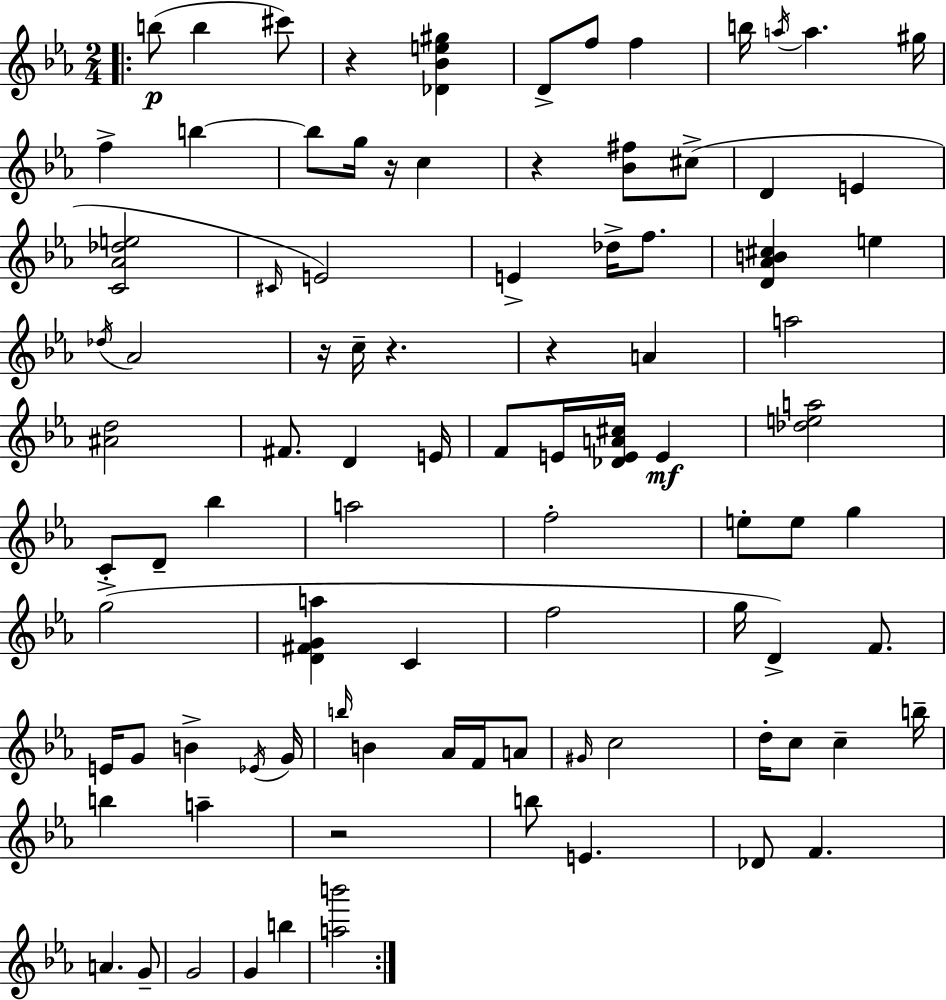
X:1
T:
M:2/4
L:1/8
K:Cm
|: (!p!=b =b2 ^c') | z2 [_DB=e^g]2 | !accent!D f f2 | =b/2 {/=a/2} =a3 ^g/2 |
!accent!f2 =b2- | =b g/2 z/2 c2 | z2 [B^f] (!accent!^c | D2 =E2 |
[CA_d=e]4 | {^C/2} =E4) | !accent!=E2 !accent!_d/2 f3/2 | [DA=B^c]2 =e2 |
{/_d/2} A4 | z/2 !tenuto!c/2 z3 | z2 =A2 | =a4 |
[^Ad]4 | ^F3/2 D2 =E/2 | F =E/2 [_D=E=A^c]/2 !mf!=E2 | [_d=e=a]4 |
.C !tenuto!D b2 | =a4 | .f4 | .=e =e g2 |
(!accent!g4 | [D^FG=a]2 C2 | f4 | g/2 !accent!D2) F3/2 |
=E/2 G !accent!=B2 {/_E/2} G/2 | {=b/2} =B2 A/2 F/2 =A | {^G/2} c4 | .d/2 c !tenuto!c2 !tenuto!=b/2 |
=b2 !tenuto!=a2 | z4 | =b =E3 | _D F3 |
=A3 !tenuto!G | G4 | G2 =b2 | [=a=b']4 :|